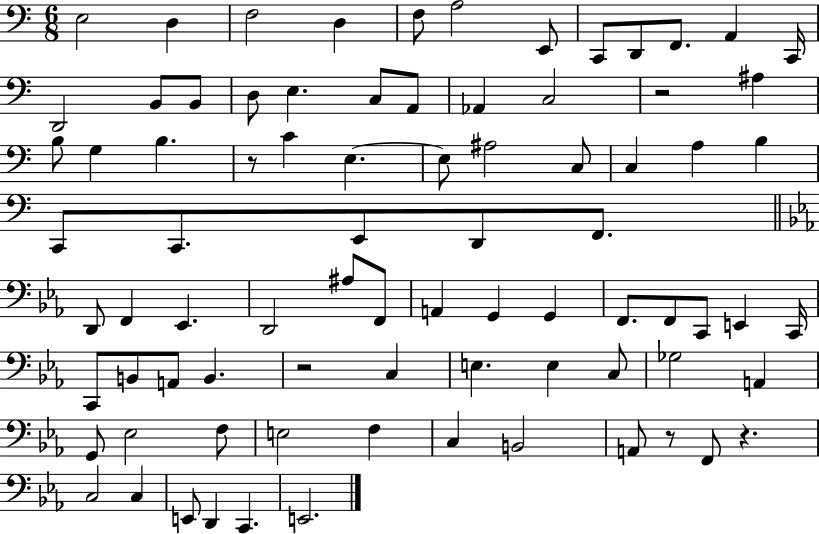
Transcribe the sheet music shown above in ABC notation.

X:1
T:
M:6/8
L:1/8
K:C clef=bass
E,4 D,2 | F,4 D,2 | F, A,4 E,, | C,, D,, F,,3/2 A,,2 C,,/2 |
D,,4 B,, B,, | D, E,3 C, A,, | _A,,2 C,4 | z4 ^A,2 |
B, G,2 B,3 | z C2 E,3- | E, ^A,4 C, | C,2 A,2 B,2 |
C,, C,,3/2 E,, D,, F,,3/2 ||
K:Eb clef=bass
D,, F,,2 E,,3 | D,,4 ^A, F,, | =A,,2 G,,2 G,,2 | F,,3/2 F,, C,, =E,,2 C,,/2 |
C,, =B,, =A,, =B,,3 | z4 C,2 | =E,3 =E,2 C, | _G,4 =A,,2 |
G,, E,4 F, | =E,4 F,2 | C,2 =B,,4 | =A,, z F,, z3 |
C,4 C,2 | =E,, D,,2 C,,3 | =E,,6 |]